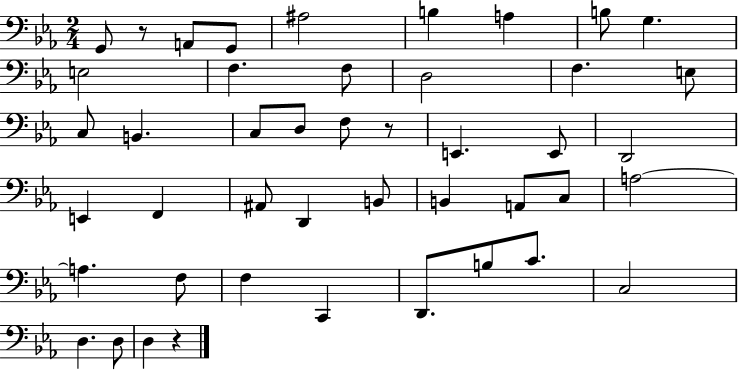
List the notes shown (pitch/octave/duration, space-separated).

G2/e R/e A2/e G2/e A#3/h B3/q A3/q B3/e G3/q. E3/h F3/q. F3/e D3/h F3/q. E3/e C3/e B2/q. C3/e D3/e F3/e R/e E2/q. E2/e D2/h E2/q F2/q A#2/e D2/q B2/e B2/q A2/e C3/e A3/h A3/q. F3/e F3/q C2/q D2/e. B3/e C4/e. C3/h D3/q. D3/e D3/q R/q